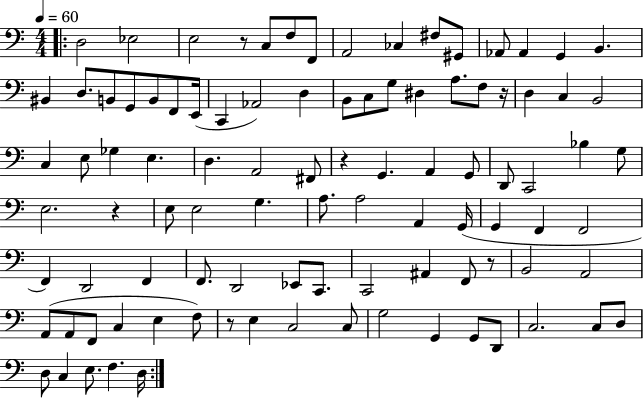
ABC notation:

X:1
T:
M:4/4
L:1/8
Q:1/4=60
K:C clef=bass
|: D,4 _E,4 | E,4 z C, F, F,, | A,,4 _C,2 ^F, ^G,, | _A,, _A,,2 G,,2 B,,3 |
^B,,2 D,3/2 =B,, G,, =B,, F,, (E,,/2 | C,,2 _A,,4) D,2 | B,, C, G, ^D,2 A,3/2 F, z/2 | D,2 C,2 B,,4 |
C,2 E, _G,2 E,3 | D,3 A,,4 ^F,, | z2 G,,3 A,,2 G,, | D,, C,,4 _B,2 G, |
E,6 z2 | E, E,4 G,3 | A,3/2 A,4 A,,2 (G,,/2 | G,,2 F,,2 F,,4 |
F,,2) D,,4 F,,2 | F,,3/2 D,,4 _E,, C,,3/2 | C,,4 ^A,,2 F,, z | B,,4 A,,4 |
(A,, A,, F,, C,2 E,2 F,) | z E,2 C,4 C, | G,4 G,,2 G,, D,, | C,6 C, D, |
D, C,2 E,3/2 F,3 D,/2 :|